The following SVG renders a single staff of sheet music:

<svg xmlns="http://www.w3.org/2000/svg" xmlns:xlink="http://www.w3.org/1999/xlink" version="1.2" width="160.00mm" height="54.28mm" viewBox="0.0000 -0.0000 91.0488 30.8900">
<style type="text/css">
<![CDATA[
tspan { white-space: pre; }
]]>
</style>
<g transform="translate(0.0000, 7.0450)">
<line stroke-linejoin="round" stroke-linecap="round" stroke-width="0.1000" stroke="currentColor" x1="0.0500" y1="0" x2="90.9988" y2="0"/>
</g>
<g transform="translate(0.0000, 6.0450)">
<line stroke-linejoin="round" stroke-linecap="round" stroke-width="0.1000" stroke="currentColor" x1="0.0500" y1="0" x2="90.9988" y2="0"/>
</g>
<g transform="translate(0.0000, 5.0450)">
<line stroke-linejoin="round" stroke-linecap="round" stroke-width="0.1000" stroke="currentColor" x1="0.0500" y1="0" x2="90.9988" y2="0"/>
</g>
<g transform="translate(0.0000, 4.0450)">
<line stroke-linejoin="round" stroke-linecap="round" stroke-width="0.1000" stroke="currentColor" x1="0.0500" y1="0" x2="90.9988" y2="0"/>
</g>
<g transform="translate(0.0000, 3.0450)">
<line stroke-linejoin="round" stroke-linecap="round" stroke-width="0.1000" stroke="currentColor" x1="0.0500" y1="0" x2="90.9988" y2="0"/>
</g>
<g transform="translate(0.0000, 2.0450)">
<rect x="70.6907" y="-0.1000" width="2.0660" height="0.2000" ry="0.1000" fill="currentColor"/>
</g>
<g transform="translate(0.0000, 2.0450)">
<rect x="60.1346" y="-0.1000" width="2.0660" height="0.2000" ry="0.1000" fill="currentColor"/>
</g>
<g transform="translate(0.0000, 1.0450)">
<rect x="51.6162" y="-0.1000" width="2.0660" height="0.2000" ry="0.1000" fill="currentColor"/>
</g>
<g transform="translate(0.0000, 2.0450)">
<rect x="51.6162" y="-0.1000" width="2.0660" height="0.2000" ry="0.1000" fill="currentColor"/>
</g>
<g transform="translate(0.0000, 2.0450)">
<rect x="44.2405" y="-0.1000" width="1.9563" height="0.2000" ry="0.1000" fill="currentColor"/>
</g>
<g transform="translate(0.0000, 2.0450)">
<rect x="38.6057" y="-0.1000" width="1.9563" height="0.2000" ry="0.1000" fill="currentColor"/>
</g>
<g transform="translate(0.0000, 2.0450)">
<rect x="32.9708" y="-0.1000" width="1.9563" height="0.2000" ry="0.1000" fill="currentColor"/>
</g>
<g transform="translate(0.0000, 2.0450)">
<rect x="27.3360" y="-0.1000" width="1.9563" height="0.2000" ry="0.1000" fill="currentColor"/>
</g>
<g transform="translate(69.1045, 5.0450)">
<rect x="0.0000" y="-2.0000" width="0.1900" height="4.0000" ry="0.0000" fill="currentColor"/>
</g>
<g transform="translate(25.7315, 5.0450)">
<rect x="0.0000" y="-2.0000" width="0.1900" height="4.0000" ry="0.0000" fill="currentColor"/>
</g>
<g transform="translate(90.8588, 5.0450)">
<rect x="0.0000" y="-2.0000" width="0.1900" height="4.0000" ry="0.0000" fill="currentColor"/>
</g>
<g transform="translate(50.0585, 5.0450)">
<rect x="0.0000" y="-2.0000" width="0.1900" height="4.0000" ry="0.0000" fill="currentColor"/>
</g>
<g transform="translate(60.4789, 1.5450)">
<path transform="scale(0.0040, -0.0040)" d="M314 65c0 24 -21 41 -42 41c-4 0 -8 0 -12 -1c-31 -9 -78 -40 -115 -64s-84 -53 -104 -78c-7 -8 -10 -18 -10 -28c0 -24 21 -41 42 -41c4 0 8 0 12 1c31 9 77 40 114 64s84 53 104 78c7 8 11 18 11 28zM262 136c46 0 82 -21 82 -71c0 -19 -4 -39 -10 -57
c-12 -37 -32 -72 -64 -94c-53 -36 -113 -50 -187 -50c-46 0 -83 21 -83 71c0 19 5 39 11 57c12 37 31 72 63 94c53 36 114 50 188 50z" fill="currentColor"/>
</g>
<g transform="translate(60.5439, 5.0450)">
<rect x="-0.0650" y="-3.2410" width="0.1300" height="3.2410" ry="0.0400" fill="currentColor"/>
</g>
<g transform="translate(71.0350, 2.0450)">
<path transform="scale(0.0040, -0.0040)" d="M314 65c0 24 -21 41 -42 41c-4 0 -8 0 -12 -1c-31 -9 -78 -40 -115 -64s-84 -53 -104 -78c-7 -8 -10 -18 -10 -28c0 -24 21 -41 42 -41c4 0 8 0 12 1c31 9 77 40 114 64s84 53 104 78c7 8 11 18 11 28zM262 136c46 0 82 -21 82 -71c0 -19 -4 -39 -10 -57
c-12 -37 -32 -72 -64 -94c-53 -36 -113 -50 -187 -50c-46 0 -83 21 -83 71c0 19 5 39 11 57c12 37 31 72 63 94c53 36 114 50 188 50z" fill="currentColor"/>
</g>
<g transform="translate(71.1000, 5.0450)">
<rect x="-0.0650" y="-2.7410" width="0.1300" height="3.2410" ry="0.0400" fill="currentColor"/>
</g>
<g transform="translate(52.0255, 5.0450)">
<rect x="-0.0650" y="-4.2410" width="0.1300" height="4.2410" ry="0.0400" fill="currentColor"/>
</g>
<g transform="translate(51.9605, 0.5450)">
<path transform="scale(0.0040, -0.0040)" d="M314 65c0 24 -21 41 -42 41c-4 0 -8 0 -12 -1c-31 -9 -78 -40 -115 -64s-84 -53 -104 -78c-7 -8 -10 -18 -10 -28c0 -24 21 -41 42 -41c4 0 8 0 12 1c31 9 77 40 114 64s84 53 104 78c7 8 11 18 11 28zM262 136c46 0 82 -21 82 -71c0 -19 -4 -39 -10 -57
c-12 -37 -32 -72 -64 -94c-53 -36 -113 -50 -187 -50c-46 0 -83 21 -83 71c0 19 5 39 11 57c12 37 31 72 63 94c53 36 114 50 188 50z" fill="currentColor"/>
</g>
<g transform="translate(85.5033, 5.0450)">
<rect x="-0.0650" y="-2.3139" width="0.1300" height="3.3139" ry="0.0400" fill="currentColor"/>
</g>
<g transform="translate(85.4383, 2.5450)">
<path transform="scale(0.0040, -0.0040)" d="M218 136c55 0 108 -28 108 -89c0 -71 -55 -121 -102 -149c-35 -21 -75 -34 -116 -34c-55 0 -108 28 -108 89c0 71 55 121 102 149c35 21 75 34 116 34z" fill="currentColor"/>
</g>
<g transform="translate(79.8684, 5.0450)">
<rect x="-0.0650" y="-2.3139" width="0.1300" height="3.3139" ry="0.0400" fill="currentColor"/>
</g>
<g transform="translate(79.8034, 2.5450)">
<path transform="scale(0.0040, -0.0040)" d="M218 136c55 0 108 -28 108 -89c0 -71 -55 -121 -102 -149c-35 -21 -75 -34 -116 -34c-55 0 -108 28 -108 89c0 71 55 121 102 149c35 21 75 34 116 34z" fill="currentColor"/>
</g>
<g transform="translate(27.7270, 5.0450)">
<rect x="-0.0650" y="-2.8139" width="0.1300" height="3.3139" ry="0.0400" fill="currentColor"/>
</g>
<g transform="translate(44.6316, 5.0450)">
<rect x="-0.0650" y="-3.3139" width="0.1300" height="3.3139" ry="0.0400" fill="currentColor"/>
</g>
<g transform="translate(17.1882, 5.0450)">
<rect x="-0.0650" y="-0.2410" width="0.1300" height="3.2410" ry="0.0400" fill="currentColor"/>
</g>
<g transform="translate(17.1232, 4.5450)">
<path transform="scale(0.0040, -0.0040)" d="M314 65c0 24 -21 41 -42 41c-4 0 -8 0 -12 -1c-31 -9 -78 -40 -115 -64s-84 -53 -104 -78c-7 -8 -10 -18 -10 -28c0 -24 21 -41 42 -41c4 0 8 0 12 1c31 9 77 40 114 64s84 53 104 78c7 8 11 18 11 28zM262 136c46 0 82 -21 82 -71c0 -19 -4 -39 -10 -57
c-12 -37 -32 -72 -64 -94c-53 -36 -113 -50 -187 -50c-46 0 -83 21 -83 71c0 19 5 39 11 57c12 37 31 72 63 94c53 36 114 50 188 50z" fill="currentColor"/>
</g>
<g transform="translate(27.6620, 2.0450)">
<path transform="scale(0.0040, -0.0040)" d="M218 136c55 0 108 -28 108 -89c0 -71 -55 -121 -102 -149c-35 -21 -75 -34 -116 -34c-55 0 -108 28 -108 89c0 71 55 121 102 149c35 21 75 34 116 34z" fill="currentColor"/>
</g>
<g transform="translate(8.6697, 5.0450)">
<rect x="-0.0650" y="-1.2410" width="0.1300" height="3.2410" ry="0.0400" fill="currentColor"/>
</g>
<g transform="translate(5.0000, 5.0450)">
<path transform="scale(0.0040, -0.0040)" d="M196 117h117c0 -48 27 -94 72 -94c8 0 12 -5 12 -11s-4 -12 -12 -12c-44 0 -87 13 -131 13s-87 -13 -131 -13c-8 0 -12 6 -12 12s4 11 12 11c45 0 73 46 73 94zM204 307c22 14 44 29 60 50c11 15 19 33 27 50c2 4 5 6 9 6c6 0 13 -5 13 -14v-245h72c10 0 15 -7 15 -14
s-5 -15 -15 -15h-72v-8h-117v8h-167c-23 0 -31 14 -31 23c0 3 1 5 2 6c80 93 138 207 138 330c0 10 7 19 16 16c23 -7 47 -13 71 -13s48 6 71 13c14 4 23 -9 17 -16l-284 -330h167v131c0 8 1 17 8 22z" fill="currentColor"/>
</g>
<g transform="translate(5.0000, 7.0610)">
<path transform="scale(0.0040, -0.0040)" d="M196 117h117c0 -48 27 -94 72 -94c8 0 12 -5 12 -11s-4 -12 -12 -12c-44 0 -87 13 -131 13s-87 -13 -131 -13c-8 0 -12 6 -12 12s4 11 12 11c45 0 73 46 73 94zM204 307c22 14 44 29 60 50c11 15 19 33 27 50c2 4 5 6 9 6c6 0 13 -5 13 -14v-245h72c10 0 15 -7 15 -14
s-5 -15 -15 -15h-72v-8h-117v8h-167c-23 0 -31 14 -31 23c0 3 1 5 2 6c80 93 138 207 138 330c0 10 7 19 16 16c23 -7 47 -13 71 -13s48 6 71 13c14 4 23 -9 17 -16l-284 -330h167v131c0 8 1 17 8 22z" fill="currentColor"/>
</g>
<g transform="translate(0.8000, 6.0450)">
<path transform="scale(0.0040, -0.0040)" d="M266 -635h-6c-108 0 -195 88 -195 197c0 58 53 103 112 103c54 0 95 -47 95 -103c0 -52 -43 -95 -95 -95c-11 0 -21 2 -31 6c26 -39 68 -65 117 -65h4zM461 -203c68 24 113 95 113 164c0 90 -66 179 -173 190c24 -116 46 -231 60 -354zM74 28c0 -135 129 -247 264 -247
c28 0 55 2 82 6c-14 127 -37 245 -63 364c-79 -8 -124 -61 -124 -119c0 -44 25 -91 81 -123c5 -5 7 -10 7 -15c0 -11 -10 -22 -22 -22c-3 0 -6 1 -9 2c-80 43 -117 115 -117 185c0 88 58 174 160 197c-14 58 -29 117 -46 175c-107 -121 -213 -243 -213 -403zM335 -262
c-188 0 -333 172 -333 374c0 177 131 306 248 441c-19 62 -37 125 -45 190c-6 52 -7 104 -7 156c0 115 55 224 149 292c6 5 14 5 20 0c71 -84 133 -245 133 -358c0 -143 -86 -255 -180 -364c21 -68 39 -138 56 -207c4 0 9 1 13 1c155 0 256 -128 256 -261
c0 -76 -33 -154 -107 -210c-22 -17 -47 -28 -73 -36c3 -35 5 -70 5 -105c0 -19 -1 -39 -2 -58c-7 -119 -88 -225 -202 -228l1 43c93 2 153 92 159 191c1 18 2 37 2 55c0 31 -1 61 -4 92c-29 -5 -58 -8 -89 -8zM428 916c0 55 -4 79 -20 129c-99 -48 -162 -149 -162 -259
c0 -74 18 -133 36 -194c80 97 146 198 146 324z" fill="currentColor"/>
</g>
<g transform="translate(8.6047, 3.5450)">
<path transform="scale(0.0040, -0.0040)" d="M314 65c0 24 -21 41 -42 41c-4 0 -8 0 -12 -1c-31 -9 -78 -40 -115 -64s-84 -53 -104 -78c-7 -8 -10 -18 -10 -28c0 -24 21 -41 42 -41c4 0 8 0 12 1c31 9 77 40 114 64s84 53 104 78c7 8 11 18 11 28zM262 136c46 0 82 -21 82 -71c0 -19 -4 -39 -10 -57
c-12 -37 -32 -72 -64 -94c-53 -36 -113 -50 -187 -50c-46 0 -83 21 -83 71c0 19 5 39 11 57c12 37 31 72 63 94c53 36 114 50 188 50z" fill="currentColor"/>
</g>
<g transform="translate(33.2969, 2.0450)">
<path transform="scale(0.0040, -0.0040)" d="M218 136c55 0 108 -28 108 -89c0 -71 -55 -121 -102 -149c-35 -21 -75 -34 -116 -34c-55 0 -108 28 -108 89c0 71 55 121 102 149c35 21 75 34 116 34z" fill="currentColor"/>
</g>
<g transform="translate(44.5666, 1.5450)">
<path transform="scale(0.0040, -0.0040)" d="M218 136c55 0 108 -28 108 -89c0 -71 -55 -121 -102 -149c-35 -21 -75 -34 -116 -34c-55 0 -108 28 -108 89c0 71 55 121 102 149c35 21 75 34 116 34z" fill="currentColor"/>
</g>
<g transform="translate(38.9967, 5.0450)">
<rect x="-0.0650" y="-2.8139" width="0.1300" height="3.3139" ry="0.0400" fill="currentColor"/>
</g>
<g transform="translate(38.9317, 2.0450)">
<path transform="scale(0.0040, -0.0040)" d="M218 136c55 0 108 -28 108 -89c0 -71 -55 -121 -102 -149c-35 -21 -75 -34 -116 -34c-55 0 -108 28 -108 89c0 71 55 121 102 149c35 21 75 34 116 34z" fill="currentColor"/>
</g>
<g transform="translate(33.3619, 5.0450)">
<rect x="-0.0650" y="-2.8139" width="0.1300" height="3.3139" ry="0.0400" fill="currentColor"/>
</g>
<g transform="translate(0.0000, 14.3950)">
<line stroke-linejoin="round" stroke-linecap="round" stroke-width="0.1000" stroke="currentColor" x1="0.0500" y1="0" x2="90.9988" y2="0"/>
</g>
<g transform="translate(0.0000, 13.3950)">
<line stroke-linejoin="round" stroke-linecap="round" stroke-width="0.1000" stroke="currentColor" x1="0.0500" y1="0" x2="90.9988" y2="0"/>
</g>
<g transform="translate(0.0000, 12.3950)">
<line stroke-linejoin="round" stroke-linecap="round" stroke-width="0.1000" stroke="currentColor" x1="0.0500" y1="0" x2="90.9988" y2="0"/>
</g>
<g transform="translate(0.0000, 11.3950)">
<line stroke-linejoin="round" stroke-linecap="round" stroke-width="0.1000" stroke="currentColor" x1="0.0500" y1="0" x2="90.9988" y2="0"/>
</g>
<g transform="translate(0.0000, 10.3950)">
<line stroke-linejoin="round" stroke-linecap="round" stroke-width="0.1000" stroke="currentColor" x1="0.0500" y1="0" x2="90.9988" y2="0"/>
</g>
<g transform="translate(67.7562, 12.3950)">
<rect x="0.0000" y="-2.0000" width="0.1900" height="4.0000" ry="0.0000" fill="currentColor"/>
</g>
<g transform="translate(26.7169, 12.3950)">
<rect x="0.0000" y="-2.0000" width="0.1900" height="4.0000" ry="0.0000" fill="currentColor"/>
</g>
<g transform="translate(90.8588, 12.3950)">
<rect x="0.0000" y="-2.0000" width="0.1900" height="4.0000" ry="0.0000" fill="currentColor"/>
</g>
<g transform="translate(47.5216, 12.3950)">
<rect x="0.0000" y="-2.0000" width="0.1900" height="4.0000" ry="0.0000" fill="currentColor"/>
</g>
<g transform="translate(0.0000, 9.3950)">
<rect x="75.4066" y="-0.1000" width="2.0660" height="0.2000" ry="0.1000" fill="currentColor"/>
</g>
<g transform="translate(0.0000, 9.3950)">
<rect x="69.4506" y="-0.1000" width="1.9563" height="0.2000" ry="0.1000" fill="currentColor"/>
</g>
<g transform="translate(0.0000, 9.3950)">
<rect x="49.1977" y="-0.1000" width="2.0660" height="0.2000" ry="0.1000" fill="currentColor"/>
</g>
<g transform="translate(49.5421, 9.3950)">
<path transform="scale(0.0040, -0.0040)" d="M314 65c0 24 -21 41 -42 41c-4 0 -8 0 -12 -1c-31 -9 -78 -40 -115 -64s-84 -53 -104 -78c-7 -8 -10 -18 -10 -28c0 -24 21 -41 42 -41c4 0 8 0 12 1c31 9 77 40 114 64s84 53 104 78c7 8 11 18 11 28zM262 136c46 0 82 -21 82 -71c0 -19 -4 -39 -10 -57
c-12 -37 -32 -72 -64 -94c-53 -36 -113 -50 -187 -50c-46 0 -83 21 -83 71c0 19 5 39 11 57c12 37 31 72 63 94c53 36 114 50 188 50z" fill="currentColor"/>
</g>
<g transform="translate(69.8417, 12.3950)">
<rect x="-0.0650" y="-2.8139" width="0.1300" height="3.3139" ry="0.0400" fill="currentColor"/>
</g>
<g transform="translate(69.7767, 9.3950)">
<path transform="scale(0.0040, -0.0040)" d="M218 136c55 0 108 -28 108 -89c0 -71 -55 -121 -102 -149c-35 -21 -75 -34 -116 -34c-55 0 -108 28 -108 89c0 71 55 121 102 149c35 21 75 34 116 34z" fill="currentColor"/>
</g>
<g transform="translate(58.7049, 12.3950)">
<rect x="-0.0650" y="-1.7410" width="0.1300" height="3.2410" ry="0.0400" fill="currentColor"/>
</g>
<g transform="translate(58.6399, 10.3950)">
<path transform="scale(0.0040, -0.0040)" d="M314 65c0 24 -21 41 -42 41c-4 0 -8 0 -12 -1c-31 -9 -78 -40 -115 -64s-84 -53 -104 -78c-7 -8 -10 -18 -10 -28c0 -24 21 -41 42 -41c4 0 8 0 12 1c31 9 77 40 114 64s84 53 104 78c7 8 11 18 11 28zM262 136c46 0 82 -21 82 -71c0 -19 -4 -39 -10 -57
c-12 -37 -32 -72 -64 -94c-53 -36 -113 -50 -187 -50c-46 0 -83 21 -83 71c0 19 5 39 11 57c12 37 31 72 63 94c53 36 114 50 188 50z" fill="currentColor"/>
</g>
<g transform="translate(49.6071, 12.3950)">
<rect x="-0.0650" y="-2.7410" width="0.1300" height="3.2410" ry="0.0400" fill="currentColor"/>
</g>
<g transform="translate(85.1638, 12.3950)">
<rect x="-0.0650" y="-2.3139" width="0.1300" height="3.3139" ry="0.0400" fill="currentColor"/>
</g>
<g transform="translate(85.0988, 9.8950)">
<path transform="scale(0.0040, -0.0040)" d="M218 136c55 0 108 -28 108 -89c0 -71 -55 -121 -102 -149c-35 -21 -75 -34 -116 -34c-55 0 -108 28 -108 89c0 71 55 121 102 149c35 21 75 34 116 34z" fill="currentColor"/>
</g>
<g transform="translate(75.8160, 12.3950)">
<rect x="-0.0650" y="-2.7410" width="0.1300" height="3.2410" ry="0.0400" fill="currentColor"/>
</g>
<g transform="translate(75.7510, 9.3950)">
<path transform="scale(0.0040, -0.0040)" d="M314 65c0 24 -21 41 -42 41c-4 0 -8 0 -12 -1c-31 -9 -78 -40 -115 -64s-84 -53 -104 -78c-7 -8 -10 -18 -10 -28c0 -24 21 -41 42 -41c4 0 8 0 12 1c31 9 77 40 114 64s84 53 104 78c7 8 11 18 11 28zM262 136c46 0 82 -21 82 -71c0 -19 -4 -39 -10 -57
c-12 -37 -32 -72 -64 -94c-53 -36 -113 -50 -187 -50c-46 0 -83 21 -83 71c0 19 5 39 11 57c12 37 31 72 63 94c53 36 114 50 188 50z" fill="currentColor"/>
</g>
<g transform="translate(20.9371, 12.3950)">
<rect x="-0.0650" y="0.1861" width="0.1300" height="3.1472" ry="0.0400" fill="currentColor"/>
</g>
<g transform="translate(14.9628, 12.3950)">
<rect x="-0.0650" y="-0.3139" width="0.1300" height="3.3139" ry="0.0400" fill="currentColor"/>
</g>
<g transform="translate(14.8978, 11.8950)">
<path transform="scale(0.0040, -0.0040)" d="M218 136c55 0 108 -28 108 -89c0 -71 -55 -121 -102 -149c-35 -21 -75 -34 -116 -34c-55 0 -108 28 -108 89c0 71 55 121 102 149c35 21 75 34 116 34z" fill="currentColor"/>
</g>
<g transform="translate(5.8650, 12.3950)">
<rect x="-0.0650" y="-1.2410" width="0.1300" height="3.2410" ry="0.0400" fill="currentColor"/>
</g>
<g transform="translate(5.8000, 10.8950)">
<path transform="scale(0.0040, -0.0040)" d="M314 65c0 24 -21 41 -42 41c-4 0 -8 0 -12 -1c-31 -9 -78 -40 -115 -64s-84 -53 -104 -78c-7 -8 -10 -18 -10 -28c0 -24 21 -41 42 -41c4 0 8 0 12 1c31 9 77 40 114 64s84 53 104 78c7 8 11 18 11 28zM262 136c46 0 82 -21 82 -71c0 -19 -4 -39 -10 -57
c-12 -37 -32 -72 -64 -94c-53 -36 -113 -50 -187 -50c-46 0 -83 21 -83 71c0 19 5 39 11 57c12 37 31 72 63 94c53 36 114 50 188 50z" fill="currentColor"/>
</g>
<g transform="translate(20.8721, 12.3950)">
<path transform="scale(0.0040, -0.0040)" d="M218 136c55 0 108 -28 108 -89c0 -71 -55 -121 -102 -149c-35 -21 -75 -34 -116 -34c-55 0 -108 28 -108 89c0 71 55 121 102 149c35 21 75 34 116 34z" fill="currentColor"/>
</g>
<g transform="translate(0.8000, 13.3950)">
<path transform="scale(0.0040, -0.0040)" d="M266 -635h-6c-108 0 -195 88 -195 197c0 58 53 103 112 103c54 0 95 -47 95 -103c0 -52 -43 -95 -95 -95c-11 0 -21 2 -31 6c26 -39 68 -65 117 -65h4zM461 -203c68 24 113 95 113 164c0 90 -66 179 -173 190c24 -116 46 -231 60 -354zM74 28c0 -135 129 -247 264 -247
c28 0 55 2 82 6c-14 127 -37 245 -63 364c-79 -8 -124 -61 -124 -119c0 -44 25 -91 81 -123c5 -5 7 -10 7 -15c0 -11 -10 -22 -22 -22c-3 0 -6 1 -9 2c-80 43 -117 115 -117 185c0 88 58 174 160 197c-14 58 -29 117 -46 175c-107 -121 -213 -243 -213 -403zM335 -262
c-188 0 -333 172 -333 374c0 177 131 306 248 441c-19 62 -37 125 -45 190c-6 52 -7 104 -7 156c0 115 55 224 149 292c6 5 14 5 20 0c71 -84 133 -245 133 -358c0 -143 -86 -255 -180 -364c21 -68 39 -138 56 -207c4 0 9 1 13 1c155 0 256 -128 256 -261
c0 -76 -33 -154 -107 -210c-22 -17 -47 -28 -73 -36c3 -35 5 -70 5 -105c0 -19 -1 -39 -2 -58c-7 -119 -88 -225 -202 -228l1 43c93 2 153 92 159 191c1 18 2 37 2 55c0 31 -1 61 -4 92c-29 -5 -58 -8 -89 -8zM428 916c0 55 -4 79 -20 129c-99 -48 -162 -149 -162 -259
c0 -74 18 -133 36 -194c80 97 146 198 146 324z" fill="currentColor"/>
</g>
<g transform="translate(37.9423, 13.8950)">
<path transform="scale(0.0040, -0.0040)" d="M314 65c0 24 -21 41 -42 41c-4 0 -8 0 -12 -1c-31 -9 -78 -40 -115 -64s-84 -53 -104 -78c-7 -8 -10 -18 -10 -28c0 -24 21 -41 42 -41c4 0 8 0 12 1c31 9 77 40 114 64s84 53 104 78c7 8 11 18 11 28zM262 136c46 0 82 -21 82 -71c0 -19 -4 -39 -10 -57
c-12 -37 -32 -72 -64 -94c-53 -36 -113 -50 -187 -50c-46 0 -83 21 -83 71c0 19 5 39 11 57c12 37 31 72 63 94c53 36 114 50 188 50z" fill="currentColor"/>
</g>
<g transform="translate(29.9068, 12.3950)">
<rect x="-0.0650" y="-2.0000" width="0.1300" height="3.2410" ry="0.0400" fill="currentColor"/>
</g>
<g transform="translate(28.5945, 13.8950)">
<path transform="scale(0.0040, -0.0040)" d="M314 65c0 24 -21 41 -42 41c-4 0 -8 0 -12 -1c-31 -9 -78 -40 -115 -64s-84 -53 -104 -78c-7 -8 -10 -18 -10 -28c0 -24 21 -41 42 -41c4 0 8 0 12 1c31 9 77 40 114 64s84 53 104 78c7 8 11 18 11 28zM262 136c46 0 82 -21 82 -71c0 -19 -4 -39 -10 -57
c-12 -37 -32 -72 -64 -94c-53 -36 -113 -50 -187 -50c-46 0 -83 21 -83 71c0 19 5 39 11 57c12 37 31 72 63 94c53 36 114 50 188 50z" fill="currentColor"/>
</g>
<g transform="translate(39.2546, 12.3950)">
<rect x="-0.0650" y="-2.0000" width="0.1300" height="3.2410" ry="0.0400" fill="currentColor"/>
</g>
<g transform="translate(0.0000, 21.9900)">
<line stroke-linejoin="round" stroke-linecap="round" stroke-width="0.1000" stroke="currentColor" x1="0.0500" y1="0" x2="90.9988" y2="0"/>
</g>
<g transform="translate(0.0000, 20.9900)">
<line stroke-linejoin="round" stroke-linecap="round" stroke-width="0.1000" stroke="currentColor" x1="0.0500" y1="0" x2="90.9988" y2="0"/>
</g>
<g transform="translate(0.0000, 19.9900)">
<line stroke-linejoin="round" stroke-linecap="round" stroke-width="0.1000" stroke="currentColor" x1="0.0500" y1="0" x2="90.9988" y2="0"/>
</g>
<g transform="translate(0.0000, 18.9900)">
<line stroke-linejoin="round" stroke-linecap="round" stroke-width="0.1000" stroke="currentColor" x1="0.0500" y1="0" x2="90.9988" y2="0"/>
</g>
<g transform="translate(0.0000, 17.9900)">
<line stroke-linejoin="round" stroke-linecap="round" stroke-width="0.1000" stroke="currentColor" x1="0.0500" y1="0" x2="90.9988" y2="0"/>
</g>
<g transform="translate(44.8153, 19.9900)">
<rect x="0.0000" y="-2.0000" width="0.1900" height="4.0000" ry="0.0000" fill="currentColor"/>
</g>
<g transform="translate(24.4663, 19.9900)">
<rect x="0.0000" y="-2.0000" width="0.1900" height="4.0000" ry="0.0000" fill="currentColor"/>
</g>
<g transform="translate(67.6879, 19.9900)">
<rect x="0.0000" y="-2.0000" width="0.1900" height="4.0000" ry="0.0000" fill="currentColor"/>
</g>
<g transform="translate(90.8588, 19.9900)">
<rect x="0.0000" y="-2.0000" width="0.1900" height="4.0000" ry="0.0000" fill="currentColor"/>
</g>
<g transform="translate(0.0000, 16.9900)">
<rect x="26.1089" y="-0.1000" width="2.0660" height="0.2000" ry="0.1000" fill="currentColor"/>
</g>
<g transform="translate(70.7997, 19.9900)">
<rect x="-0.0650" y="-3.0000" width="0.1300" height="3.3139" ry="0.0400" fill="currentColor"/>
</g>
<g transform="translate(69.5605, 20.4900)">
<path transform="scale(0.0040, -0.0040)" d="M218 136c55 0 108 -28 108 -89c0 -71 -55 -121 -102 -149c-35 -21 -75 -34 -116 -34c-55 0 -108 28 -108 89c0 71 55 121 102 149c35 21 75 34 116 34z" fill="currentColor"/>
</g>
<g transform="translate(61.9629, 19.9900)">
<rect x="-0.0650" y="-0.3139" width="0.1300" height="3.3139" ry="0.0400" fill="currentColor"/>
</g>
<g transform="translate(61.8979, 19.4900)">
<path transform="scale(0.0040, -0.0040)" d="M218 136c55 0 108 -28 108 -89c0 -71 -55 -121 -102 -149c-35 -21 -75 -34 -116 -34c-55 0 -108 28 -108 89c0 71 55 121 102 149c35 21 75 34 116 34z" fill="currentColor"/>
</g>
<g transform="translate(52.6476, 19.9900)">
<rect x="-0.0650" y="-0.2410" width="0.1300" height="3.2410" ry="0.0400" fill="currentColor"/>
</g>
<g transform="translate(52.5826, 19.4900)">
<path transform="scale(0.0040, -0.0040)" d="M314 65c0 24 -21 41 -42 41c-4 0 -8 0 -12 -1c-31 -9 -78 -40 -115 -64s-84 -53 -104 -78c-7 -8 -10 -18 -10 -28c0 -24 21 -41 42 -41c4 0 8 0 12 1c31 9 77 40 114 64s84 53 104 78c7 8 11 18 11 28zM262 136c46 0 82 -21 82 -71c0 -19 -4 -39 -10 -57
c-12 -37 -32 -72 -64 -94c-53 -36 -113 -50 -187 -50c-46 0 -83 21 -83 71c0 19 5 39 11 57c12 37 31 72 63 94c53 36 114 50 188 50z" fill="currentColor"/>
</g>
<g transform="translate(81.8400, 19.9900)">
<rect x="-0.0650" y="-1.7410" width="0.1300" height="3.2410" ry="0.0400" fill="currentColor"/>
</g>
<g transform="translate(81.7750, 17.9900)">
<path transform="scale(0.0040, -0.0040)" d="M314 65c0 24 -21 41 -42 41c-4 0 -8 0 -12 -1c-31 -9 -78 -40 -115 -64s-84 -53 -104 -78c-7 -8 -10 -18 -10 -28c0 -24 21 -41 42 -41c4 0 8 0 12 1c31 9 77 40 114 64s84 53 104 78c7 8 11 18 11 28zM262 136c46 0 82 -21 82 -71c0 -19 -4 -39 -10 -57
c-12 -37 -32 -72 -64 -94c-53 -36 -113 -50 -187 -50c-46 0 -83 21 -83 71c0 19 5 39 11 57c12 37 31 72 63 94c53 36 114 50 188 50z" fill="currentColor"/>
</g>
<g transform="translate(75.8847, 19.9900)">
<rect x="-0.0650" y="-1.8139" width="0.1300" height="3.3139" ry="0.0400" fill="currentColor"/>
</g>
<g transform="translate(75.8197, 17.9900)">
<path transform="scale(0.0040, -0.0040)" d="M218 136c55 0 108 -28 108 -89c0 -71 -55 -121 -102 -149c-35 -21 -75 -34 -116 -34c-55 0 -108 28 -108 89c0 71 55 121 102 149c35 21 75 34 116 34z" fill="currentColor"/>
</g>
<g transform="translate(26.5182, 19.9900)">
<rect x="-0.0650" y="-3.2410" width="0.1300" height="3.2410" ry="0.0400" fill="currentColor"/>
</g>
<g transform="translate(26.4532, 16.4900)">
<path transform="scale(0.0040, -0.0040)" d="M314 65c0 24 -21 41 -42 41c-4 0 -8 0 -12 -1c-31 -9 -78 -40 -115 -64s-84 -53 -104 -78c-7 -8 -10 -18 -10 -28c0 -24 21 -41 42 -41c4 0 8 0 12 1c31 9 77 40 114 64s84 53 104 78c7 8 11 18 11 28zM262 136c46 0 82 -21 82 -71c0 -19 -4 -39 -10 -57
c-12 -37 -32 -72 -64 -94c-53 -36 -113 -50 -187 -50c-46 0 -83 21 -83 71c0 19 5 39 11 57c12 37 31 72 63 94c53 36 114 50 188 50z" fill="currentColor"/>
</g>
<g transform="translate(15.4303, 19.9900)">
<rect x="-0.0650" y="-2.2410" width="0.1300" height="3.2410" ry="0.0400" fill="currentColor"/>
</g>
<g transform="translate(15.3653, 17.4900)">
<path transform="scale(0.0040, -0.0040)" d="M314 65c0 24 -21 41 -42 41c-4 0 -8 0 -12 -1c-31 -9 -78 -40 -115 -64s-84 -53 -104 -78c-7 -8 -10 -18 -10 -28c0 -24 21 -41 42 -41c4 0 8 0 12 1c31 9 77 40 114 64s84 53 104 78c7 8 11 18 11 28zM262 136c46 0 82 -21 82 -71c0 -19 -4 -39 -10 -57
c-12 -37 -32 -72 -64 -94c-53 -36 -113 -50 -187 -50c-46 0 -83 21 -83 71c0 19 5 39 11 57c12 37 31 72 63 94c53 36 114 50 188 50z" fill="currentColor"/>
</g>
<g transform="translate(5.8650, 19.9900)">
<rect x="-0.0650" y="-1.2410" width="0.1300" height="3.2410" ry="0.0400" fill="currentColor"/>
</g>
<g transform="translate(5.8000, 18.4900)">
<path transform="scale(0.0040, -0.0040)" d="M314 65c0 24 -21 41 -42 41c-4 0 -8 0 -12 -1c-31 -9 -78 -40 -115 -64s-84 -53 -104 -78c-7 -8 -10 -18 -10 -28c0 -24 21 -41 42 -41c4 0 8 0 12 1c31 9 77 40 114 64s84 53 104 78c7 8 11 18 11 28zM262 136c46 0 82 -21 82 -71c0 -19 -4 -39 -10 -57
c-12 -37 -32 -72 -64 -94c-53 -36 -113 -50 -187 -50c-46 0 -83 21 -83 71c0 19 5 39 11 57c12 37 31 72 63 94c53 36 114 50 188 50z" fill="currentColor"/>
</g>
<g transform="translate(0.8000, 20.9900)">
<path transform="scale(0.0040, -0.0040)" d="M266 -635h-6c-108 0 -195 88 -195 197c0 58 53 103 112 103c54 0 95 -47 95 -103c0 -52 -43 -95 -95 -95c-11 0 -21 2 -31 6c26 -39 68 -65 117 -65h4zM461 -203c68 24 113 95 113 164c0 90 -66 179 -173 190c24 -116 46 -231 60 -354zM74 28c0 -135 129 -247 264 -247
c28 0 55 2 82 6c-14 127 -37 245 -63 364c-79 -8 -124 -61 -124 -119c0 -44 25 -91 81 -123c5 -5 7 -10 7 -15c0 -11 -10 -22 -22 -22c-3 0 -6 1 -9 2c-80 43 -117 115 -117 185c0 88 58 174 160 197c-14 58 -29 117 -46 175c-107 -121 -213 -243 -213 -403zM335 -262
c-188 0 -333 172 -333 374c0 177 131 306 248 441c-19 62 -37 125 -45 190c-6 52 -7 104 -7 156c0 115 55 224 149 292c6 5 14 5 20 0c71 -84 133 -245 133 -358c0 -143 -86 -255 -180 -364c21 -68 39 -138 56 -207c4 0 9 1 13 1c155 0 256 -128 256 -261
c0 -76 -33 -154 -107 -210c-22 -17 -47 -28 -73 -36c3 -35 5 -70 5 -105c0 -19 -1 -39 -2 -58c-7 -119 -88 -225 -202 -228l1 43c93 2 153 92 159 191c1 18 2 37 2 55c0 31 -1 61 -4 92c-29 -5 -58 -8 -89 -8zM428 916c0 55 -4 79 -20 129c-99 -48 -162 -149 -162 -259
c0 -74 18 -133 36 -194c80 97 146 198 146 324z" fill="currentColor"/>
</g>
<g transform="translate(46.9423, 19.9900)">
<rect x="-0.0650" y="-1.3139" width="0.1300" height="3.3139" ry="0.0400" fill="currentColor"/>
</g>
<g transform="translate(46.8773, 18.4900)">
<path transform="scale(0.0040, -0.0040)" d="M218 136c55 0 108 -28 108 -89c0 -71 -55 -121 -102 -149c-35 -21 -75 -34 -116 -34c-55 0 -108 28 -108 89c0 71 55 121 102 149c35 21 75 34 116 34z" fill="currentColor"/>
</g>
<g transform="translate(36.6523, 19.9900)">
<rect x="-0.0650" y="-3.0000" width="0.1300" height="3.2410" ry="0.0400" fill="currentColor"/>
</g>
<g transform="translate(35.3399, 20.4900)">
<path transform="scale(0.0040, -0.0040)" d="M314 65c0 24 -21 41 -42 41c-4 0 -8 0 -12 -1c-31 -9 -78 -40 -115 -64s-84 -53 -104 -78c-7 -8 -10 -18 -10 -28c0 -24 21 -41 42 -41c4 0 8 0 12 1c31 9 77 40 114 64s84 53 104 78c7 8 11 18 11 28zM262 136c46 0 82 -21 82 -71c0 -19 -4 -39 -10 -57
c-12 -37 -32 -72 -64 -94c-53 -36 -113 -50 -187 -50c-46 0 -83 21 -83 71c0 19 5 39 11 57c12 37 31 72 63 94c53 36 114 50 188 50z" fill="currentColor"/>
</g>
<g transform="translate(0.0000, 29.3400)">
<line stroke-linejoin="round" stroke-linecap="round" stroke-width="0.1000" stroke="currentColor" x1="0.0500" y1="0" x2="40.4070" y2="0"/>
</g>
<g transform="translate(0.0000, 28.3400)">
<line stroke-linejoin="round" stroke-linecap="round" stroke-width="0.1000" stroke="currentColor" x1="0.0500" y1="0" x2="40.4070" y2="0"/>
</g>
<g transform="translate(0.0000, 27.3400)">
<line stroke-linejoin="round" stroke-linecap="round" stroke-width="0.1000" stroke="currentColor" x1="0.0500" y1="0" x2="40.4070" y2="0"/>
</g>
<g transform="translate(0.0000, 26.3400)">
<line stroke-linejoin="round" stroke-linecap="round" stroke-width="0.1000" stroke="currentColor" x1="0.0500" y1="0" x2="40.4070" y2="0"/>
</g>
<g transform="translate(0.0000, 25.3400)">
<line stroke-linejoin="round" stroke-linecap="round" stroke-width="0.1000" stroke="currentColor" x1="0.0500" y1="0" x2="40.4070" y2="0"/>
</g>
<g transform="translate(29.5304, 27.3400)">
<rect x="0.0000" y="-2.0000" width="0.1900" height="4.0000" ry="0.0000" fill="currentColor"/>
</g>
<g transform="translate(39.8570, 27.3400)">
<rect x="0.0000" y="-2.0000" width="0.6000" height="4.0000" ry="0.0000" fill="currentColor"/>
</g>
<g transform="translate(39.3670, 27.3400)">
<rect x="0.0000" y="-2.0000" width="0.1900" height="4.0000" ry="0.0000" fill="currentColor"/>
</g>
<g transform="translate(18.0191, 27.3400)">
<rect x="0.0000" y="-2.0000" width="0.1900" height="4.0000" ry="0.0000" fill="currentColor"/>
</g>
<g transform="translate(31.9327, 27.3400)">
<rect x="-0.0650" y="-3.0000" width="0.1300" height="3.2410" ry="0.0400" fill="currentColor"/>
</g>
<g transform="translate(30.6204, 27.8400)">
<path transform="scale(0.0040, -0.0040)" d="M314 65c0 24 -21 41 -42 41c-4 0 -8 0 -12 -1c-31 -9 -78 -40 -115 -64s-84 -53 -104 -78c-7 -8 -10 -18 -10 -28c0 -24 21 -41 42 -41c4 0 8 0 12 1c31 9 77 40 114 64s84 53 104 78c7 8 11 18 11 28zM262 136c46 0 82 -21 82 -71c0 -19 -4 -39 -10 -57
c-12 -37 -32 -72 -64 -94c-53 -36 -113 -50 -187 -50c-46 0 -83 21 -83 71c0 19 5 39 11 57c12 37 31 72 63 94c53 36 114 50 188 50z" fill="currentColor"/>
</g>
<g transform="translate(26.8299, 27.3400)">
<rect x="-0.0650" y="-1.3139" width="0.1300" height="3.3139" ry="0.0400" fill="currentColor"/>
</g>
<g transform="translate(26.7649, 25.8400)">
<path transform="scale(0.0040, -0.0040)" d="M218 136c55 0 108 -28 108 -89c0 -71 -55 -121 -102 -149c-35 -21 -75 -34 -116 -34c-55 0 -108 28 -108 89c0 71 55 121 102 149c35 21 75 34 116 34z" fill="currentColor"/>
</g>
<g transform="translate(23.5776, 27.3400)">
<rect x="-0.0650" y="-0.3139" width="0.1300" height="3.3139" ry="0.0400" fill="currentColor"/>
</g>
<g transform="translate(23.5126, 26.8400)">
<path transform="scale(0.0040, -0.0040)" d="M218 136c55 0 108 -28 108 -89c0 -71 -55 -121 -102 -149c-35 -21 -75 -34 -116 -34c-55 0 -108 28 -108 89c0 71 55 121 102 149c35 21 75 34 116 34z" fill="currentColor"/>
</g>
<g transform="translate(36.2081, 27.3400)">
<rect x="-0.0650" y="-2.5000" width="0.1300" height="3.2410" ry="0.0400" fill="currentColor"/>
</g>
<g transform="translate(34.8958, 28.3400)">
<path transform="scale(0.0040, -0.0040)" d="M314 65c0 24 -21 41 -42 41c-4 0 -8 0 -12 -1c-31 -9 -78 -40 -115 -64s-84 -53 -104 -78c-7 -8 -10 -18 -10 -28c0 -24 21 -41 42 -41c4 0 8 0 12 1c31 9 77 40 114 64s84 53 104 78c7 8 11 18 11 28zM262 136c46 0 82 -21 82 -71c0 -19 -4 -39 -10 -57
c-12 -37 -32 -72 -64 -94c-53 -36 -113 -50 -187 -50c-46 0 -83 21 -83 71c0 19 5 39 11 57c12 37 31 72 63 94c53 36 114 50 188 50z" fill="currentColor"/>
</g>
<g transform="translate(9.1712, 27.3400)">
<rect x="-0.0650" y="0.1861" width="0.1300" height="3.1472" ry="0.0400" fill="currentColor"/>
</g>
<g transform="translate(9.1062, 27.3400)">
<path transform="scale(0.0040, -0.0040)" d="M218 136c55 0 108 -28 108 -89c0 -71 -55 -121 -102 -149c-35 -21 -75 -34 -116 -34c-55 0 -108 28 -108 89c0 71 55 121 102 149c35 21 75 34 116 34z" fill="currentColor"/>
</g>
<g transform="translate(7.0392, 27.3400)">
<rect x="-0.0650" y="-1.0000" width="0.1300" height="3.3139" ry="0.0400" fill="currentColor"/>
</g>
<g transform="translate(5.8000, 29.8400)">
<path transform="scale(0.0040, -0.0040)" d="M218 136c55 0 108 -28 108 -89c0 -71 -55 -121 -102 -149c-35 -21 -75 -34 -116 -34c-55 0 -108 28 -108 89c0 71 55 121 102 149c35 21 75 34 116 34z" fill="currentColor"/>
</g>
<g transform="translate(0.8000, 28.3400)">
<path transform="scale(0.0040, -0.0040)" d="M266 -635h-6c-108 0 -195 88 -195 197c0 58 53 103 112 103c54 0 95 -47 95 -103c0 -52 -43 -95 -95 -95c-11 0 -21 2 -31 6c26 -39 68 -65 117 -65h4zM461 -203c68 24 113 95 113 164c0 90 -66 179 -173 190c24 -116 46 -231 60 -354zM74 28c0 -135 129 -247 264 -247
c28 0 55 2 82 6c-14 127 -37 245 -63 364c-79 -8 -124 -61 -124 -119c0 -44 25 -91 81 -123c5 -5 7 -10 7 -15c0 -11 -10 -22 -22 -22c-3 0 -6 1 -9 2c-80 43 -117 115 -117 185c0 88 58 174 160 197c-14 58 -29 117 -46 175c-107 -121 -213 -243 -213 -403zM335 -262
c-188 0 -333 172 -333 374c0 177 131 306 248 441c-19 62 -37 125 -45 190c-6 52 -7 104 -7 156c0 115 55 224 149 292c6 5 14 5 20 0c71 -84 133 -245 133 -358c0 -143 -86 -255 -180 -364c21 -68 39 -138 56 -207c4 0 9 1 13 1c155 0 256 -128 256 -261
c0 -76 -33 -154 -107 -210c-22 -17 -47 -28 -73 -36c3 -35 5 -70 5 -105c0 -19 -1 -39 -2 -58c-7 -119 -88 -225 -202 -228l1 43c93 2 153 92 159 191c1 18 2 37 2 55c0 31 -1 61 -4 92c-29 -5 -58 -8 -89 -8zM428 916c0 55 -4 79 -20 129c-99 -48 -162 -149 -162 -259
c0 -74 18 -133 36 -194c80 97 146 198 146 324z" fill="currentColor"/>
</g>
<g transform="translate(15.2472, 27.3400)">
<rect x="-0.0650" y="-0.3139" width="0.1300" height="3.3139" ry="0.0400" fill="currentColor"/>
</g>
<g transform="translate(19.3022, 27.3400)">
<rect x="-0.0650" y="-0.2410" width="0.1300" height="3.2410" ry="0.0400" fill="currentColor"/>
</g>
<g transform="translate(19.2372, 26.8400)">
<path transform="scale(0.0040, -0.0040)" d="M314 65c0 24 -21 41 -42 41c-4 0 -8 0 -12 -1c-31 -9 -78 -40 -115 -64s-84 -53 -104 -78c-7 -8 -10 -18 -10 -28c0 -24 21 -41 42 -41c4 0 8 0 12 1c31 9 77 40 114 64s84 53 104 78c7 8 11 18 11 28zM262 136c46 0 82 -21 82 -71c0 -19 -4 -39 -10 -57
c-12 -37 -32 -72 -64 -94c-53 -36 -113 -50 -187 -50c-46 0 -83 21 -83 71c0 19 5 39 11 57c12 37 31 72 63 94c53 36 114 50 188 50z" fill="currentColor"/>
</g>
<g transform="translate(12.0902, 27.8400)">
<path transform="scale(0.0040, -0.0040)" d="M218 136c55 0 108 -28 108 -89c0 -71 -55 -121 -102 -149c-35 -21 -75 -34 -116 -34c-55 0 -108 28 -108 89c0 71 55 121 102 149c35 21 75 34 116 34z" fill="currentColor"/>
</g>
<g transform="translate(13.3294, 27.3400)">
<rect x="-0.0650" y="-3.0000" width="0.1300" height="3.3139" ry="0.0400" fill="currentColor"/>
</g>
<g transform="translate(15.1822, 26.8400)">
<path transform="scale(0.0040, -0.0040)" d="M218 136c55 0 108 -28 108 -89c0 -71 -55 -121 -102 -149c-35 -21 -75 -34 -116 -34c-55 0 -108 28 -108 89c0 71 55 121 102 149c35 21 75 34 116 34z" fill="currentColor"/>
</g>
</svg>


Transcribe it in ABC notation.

X:1
T:
M:4/4
L:1/8
K:C
e4 c4 | a2 a2 a2 b2 | d'4 b4 | a4 g2 g2 |
e4 c2 B2 | F4 F4 | a4 f4 | a2 a4 g2 |
e4 g4 | b4 A4 | e2 c4 c2 | A2 f2 f4 |
D2 B2 A2 c2 | c4 c2 e2 | A4 G4 |]